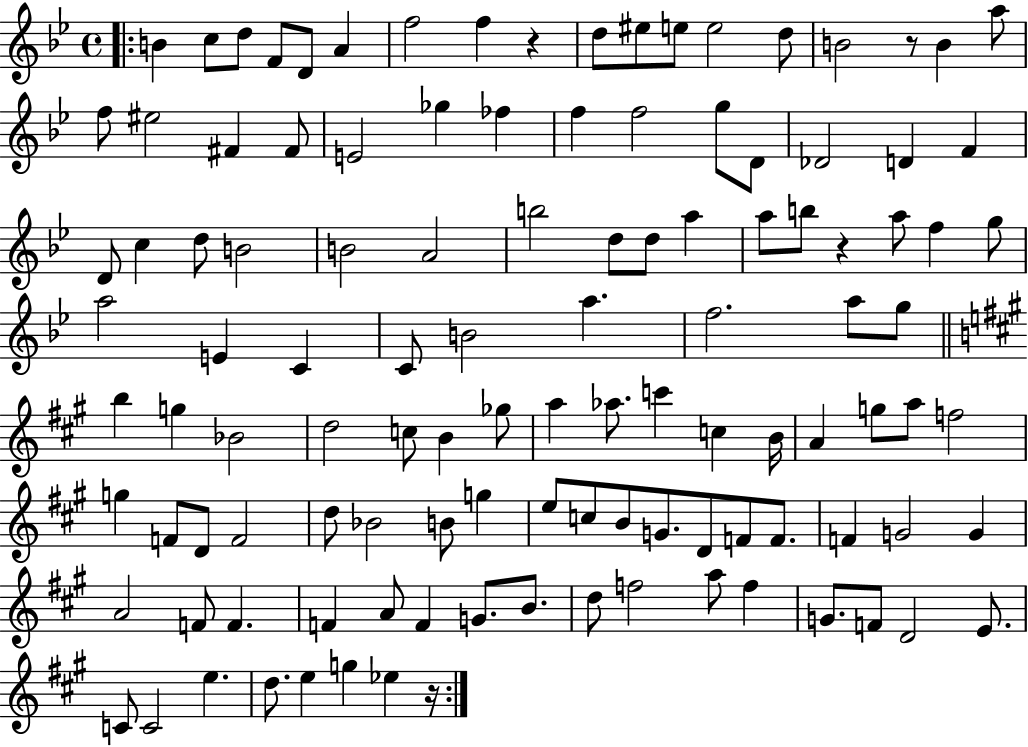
{
  \clef treble
  \time 4/4
  \defaultTimeSignature
  \key bes \major
  \repeat volta 2 { \bar ".|:" b'4 c''8 d''8 f'8 d'8 a'4 | f''2 f''4 r4 | d''8 eis''8 e''8 e''2 d''8 | b'2 r8 b'4 a''8 | \break f''8 eis''2 fis'4 fis'8 | e'2 ges''4 fes''4 | f''4 f''2 g''8 d'8 | des'2 d'4 f'4 | \break d'8 c''4 d''8 b'2 | b'2 a'2 | b''2 d''8 d''8 a''4 | a''8 b''8 r4 a''8 f''4 g''8 | \break a''2 e'4 c'4 | c'8 b'2 a''4. | f''2. a''8 g''8 | \bar "||" \break \key a \major b''4 g''4 bes'2 | d''2 c''8 b'4 ges''8 | a''4 aes''8. c'''4 c''4 b'16 | a'4 g''8 a''8 f''2 | \break g''4 f'8 d'8 f'2 | d''8 bes'2 b'8 g''4 | e''8 c''8 b'8 g'8. d'8 f'8 f'8. | f'4 g'2 g'4 | \break a'2 f'8 f'4. | f'4 a'8 f'4 g'8. b'8. | d''8 f''2 a''8 f''4 | g'8. f'8 d'2 e'8. | \break c'8 c'2 e''4. | d''8. e''4 g''4 ees''4 r16 | }
}